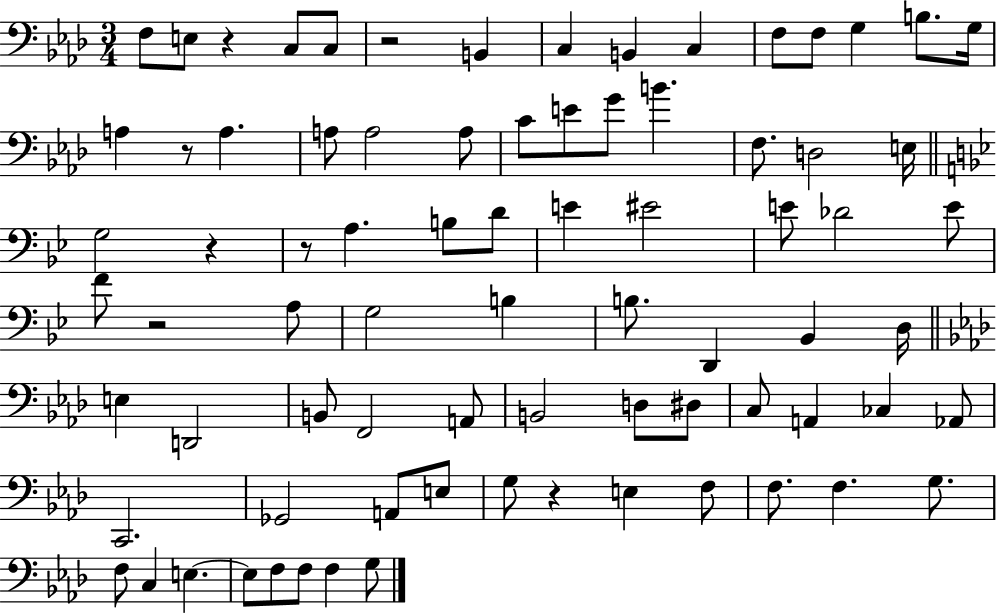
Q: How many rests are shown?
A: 7